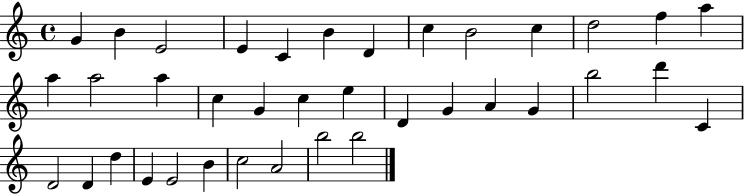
{
  \clef treble
  \time 4/4
  \defaultTimeSignature
  \key c \major
  g'4 b'4 e'2 | e'4 c'4 b'4 d'4 | c''4 b'2 c''4 | d''2 f''4 a''4 | \break a''4 a''2 a''4 | c''4 g'4 c''4 e''4 | d'4 g'4 a'4 g'4 | b''2 d'''4 c'4 | \break d'2 d'4 d''4 | e'4 e'2 b'4 | c''2 a'2 | b''2 b''2 | \break \bar "|."
}